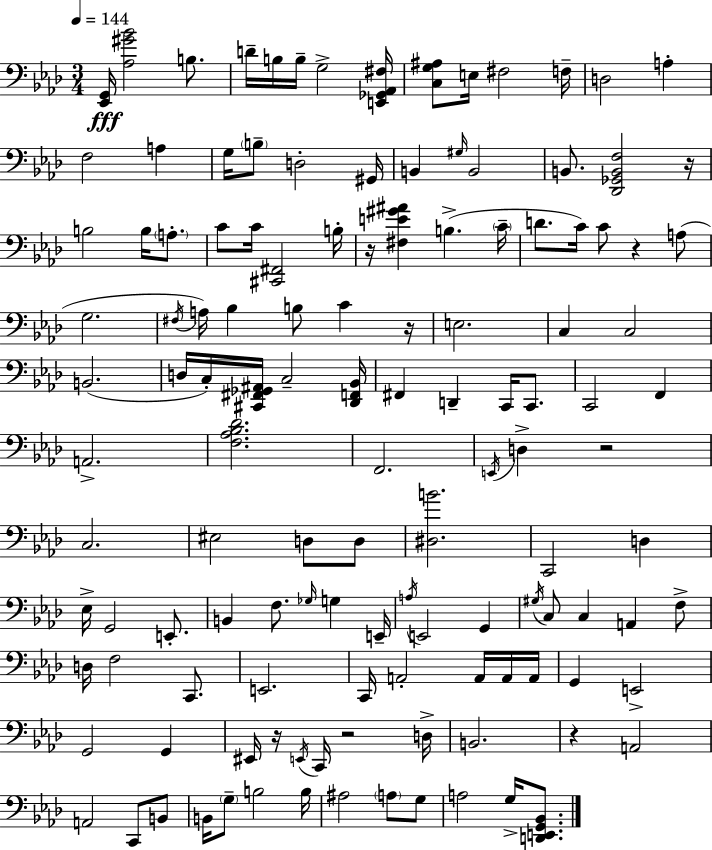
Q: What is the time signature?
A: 3/4